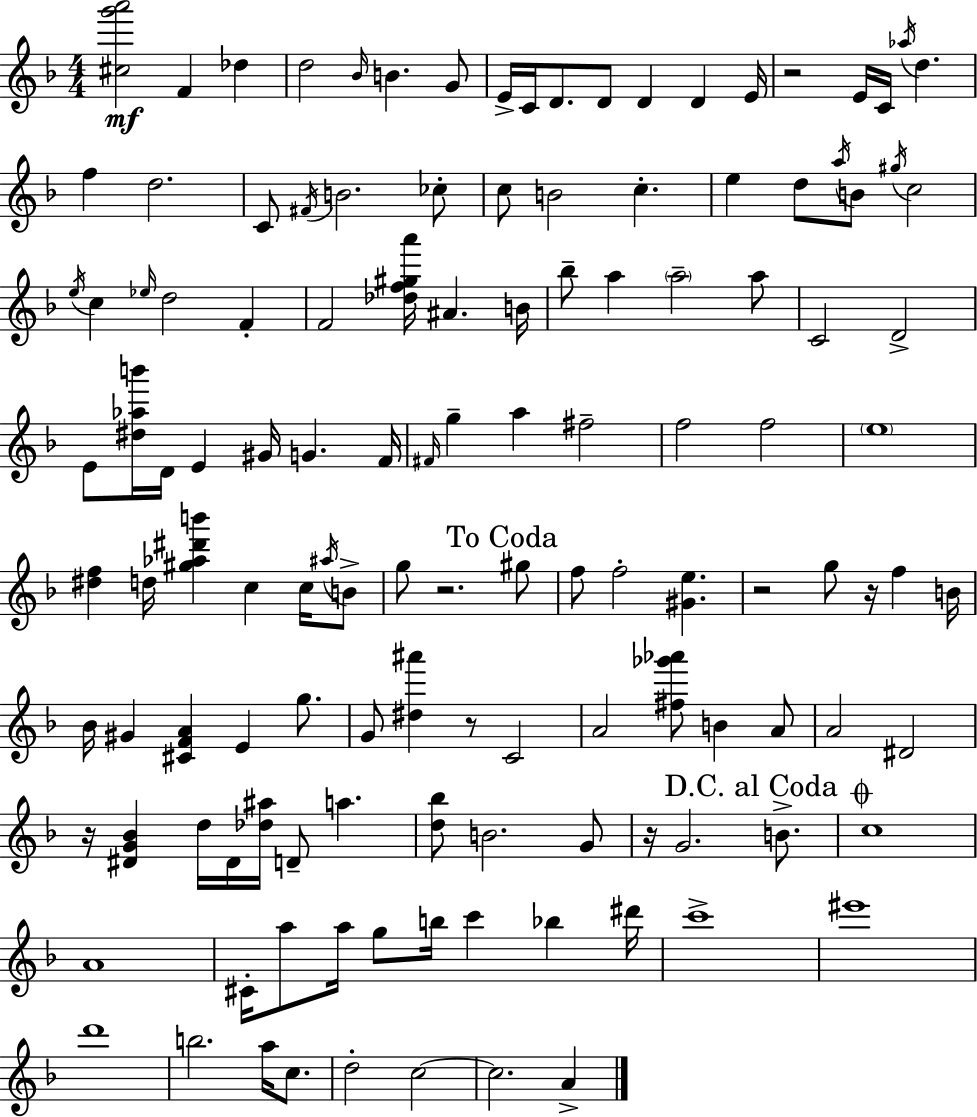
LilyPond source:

{
  \clef treble
  \numericTimeSignature
  \time 4/4
  \key f \major
  <cis'' g''' a'''>2\mf f'4 des''4 | d''2 \grace { bes'16 } b'4. g'8 | e'16-> c'16 d'8. d'8 d'4 d'4 e'16 | r2 e'16 c'16 \acciaccatura { aes''16 } d''4. | \break f''4 d''2. | c'8 \acciaccatura { fis'16 } b'2. ces''8-. | c''8 b'2 c''4.-. | e''4 d''8 \acciaccatura { a''16 } b'8 \acciaccatura { gis''16 } c''2 | \break \acciaccatura { e''16 } c''4 \grace { ees''16 } d''2 f'4-. | f'2 <des'' f'' gis'' a'''>16 ais'4. b'16 | bes''8-- a''4 \parenthesize a''2-- a''8 | c'2 d'2-> | \break e'8 <dis'' aes'' b'''>16 d'16 e'4 gis'16 g'4. f'16 | \grace { fis'16 } g''4-- a''4 fis''2-- | f''2 f''2 | \parenthesize e''1 | \break <dis'' f''>4 d''16 <gis'' aes'' dis''' b'''>4 c''4 c''16 \acciaccatura { ais''16 } b'8-> | g''8 r2. gis''8 | \once \override Score.RehearsalMark.break-visibility = #begin-of-line-invisible \once \override Score.RehearsalMark.self-alignment-X = #RIGHT \mark "To Coda" f''8 f''2-. <gis' e''>4. | r2 g''8 r16 f''4 b'16 | \break bes'16 gis'4 <cis' f' a'>4 e'4 g''8. | g'8 <dis'' ais'''>4 r8 c'2 | a'2 <fis'' ges''' aes'''>8 b'4 a'8 | a'2 dis'2 | \break r16 <dis' g' bes'>4 d''16 dis'16 <des'' ais''>16 d'8-- a''4. | <d'' bes''>8 b'2. g'8 | r16 g'2. b'8.-> | \once \override Score.RehearsalMark.break-visibility = #begin-of-line-invisible \once \override Score.RehearsalMark.self-alignment-X = #RIGHT \mark "D.C. al Coda" <>^\markup { \musicglyph "scripts.coda" } c''1 | \break a'1 | cis'16-. a''8 a''16 g''8 b''16 c'''4 bes''4 dis'''16 | c'''1-> | eis'''1 | \break d'''1 | b''2. a''16 c''8. | d''2-. c''2~ | c''2. a'4-> | \break \bar "|."
}